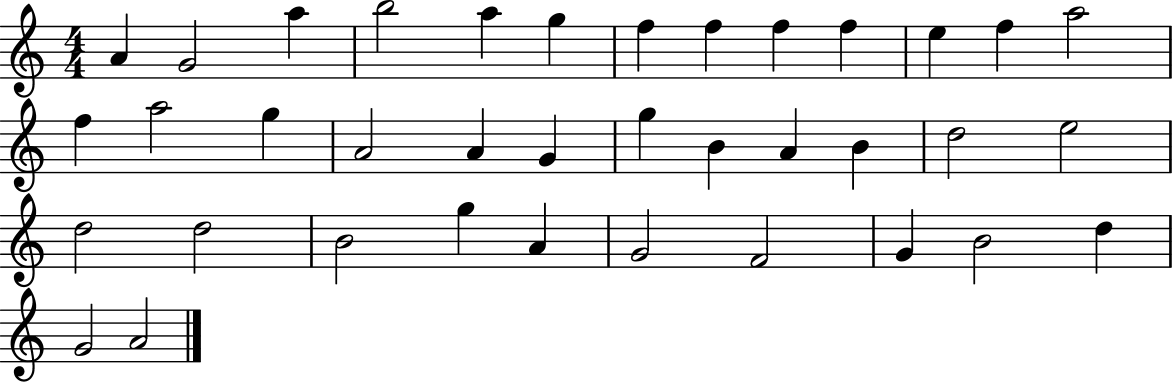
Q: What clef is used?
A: treble